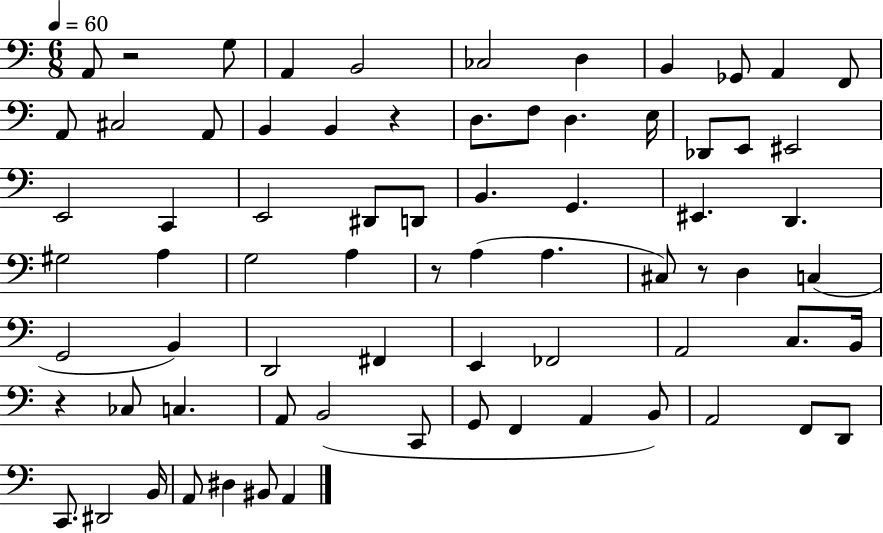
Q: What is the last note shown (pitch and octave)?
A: A2